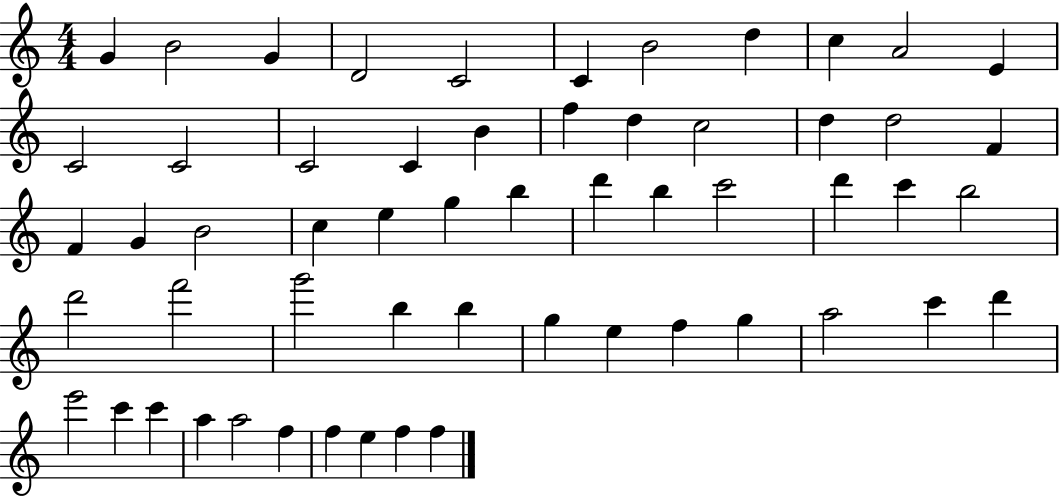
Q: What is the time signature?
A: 4/4